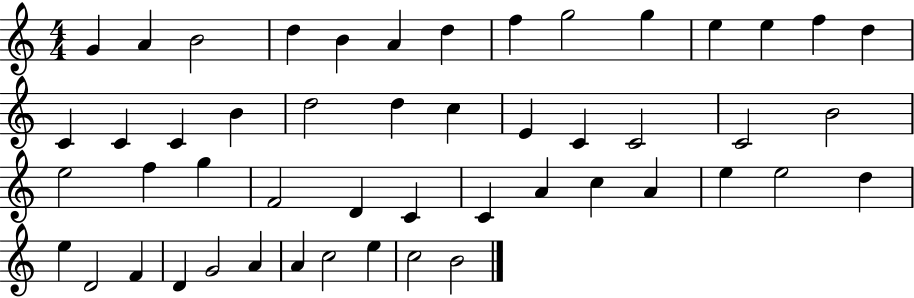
G4/q A4/q B4/h D5/q B4/q A4/q D5/q F5/q G5/h G5/q E5/q E5/q F5/q D5/q C4/q C4/q C4/q B4/q D5/h D5/q C5/q E4/q C4/q C4/h C4/h B4/h E5/h F5/q G5/q F4/h D4/q C4/q C4/q A4/q C5/q A4/q E5/q E5/h D5/q E5/q D4/h F4/q D4/q G4/h A4/q A4/q C5/h E5/q C5/h B4/h